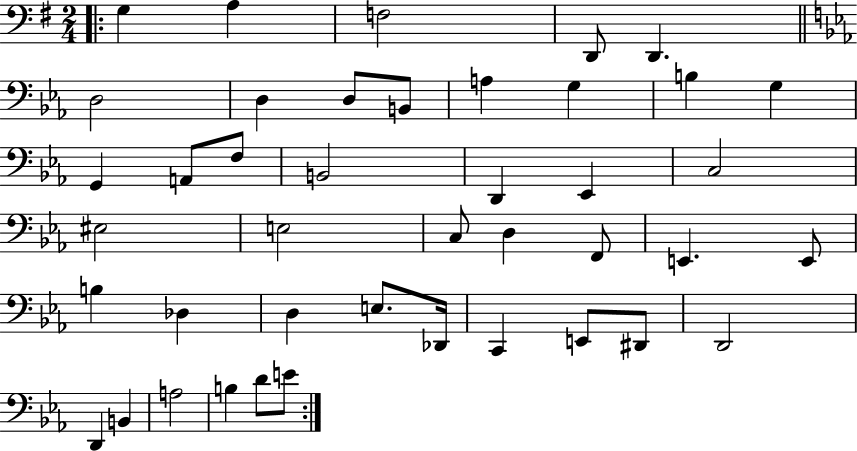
G3/q A3/q F3/h D2/e D2/q. D3/h D3/q D3/e B2/e A3/q G3/q B3/q G3/q G2/q A2/e F3/e B2/h D2/q Eb2/q C3/h E#3/h E3/h C3/e D3/q F2/e E2/q. E2/e B3/q Db3/q D3/q E3/e. Db2/s C2/q E2/e D#2/e D2/h D2/q B2/q A3/h B3/q D4/e E4/e